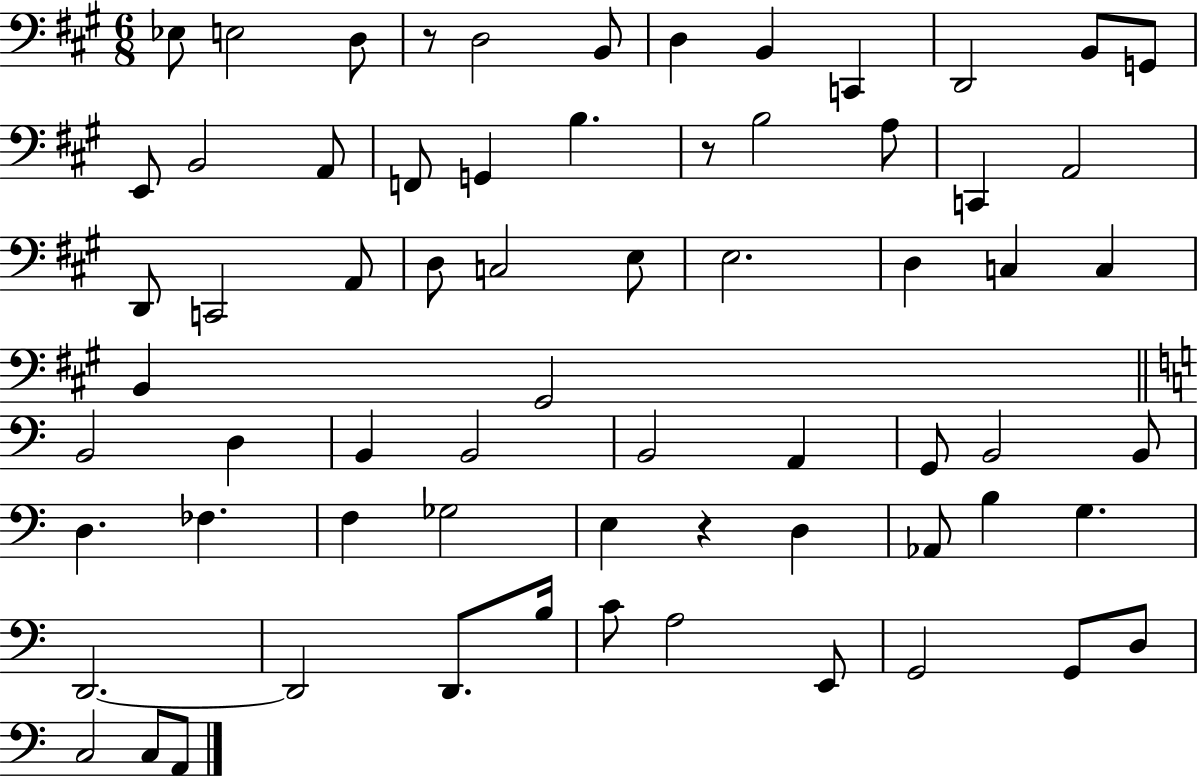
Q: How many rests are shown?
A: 3